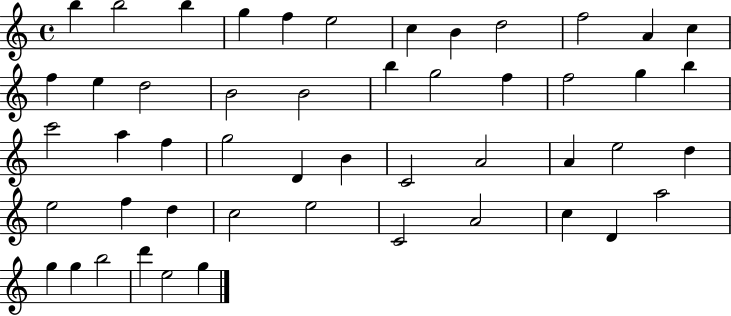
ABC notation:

X:1
T:
M:C
L:1/8
K:C
b2 b4 b2 | g2 f2 e4 | c2 B2 d4 | f4 A2 c2 |
f2 e2 d4 | B4 B4 | b2 g4 f2 | f4 g2 b2 |
c'4 a2 f2 | g4 D2 B2 | C4 A4 | A2 e4 d2 |
e4 f2 d2 | c4 e4 | C4 A4 | c2 D2 a4 |
g2 g2 b4 | d'2 e4 g2 |]